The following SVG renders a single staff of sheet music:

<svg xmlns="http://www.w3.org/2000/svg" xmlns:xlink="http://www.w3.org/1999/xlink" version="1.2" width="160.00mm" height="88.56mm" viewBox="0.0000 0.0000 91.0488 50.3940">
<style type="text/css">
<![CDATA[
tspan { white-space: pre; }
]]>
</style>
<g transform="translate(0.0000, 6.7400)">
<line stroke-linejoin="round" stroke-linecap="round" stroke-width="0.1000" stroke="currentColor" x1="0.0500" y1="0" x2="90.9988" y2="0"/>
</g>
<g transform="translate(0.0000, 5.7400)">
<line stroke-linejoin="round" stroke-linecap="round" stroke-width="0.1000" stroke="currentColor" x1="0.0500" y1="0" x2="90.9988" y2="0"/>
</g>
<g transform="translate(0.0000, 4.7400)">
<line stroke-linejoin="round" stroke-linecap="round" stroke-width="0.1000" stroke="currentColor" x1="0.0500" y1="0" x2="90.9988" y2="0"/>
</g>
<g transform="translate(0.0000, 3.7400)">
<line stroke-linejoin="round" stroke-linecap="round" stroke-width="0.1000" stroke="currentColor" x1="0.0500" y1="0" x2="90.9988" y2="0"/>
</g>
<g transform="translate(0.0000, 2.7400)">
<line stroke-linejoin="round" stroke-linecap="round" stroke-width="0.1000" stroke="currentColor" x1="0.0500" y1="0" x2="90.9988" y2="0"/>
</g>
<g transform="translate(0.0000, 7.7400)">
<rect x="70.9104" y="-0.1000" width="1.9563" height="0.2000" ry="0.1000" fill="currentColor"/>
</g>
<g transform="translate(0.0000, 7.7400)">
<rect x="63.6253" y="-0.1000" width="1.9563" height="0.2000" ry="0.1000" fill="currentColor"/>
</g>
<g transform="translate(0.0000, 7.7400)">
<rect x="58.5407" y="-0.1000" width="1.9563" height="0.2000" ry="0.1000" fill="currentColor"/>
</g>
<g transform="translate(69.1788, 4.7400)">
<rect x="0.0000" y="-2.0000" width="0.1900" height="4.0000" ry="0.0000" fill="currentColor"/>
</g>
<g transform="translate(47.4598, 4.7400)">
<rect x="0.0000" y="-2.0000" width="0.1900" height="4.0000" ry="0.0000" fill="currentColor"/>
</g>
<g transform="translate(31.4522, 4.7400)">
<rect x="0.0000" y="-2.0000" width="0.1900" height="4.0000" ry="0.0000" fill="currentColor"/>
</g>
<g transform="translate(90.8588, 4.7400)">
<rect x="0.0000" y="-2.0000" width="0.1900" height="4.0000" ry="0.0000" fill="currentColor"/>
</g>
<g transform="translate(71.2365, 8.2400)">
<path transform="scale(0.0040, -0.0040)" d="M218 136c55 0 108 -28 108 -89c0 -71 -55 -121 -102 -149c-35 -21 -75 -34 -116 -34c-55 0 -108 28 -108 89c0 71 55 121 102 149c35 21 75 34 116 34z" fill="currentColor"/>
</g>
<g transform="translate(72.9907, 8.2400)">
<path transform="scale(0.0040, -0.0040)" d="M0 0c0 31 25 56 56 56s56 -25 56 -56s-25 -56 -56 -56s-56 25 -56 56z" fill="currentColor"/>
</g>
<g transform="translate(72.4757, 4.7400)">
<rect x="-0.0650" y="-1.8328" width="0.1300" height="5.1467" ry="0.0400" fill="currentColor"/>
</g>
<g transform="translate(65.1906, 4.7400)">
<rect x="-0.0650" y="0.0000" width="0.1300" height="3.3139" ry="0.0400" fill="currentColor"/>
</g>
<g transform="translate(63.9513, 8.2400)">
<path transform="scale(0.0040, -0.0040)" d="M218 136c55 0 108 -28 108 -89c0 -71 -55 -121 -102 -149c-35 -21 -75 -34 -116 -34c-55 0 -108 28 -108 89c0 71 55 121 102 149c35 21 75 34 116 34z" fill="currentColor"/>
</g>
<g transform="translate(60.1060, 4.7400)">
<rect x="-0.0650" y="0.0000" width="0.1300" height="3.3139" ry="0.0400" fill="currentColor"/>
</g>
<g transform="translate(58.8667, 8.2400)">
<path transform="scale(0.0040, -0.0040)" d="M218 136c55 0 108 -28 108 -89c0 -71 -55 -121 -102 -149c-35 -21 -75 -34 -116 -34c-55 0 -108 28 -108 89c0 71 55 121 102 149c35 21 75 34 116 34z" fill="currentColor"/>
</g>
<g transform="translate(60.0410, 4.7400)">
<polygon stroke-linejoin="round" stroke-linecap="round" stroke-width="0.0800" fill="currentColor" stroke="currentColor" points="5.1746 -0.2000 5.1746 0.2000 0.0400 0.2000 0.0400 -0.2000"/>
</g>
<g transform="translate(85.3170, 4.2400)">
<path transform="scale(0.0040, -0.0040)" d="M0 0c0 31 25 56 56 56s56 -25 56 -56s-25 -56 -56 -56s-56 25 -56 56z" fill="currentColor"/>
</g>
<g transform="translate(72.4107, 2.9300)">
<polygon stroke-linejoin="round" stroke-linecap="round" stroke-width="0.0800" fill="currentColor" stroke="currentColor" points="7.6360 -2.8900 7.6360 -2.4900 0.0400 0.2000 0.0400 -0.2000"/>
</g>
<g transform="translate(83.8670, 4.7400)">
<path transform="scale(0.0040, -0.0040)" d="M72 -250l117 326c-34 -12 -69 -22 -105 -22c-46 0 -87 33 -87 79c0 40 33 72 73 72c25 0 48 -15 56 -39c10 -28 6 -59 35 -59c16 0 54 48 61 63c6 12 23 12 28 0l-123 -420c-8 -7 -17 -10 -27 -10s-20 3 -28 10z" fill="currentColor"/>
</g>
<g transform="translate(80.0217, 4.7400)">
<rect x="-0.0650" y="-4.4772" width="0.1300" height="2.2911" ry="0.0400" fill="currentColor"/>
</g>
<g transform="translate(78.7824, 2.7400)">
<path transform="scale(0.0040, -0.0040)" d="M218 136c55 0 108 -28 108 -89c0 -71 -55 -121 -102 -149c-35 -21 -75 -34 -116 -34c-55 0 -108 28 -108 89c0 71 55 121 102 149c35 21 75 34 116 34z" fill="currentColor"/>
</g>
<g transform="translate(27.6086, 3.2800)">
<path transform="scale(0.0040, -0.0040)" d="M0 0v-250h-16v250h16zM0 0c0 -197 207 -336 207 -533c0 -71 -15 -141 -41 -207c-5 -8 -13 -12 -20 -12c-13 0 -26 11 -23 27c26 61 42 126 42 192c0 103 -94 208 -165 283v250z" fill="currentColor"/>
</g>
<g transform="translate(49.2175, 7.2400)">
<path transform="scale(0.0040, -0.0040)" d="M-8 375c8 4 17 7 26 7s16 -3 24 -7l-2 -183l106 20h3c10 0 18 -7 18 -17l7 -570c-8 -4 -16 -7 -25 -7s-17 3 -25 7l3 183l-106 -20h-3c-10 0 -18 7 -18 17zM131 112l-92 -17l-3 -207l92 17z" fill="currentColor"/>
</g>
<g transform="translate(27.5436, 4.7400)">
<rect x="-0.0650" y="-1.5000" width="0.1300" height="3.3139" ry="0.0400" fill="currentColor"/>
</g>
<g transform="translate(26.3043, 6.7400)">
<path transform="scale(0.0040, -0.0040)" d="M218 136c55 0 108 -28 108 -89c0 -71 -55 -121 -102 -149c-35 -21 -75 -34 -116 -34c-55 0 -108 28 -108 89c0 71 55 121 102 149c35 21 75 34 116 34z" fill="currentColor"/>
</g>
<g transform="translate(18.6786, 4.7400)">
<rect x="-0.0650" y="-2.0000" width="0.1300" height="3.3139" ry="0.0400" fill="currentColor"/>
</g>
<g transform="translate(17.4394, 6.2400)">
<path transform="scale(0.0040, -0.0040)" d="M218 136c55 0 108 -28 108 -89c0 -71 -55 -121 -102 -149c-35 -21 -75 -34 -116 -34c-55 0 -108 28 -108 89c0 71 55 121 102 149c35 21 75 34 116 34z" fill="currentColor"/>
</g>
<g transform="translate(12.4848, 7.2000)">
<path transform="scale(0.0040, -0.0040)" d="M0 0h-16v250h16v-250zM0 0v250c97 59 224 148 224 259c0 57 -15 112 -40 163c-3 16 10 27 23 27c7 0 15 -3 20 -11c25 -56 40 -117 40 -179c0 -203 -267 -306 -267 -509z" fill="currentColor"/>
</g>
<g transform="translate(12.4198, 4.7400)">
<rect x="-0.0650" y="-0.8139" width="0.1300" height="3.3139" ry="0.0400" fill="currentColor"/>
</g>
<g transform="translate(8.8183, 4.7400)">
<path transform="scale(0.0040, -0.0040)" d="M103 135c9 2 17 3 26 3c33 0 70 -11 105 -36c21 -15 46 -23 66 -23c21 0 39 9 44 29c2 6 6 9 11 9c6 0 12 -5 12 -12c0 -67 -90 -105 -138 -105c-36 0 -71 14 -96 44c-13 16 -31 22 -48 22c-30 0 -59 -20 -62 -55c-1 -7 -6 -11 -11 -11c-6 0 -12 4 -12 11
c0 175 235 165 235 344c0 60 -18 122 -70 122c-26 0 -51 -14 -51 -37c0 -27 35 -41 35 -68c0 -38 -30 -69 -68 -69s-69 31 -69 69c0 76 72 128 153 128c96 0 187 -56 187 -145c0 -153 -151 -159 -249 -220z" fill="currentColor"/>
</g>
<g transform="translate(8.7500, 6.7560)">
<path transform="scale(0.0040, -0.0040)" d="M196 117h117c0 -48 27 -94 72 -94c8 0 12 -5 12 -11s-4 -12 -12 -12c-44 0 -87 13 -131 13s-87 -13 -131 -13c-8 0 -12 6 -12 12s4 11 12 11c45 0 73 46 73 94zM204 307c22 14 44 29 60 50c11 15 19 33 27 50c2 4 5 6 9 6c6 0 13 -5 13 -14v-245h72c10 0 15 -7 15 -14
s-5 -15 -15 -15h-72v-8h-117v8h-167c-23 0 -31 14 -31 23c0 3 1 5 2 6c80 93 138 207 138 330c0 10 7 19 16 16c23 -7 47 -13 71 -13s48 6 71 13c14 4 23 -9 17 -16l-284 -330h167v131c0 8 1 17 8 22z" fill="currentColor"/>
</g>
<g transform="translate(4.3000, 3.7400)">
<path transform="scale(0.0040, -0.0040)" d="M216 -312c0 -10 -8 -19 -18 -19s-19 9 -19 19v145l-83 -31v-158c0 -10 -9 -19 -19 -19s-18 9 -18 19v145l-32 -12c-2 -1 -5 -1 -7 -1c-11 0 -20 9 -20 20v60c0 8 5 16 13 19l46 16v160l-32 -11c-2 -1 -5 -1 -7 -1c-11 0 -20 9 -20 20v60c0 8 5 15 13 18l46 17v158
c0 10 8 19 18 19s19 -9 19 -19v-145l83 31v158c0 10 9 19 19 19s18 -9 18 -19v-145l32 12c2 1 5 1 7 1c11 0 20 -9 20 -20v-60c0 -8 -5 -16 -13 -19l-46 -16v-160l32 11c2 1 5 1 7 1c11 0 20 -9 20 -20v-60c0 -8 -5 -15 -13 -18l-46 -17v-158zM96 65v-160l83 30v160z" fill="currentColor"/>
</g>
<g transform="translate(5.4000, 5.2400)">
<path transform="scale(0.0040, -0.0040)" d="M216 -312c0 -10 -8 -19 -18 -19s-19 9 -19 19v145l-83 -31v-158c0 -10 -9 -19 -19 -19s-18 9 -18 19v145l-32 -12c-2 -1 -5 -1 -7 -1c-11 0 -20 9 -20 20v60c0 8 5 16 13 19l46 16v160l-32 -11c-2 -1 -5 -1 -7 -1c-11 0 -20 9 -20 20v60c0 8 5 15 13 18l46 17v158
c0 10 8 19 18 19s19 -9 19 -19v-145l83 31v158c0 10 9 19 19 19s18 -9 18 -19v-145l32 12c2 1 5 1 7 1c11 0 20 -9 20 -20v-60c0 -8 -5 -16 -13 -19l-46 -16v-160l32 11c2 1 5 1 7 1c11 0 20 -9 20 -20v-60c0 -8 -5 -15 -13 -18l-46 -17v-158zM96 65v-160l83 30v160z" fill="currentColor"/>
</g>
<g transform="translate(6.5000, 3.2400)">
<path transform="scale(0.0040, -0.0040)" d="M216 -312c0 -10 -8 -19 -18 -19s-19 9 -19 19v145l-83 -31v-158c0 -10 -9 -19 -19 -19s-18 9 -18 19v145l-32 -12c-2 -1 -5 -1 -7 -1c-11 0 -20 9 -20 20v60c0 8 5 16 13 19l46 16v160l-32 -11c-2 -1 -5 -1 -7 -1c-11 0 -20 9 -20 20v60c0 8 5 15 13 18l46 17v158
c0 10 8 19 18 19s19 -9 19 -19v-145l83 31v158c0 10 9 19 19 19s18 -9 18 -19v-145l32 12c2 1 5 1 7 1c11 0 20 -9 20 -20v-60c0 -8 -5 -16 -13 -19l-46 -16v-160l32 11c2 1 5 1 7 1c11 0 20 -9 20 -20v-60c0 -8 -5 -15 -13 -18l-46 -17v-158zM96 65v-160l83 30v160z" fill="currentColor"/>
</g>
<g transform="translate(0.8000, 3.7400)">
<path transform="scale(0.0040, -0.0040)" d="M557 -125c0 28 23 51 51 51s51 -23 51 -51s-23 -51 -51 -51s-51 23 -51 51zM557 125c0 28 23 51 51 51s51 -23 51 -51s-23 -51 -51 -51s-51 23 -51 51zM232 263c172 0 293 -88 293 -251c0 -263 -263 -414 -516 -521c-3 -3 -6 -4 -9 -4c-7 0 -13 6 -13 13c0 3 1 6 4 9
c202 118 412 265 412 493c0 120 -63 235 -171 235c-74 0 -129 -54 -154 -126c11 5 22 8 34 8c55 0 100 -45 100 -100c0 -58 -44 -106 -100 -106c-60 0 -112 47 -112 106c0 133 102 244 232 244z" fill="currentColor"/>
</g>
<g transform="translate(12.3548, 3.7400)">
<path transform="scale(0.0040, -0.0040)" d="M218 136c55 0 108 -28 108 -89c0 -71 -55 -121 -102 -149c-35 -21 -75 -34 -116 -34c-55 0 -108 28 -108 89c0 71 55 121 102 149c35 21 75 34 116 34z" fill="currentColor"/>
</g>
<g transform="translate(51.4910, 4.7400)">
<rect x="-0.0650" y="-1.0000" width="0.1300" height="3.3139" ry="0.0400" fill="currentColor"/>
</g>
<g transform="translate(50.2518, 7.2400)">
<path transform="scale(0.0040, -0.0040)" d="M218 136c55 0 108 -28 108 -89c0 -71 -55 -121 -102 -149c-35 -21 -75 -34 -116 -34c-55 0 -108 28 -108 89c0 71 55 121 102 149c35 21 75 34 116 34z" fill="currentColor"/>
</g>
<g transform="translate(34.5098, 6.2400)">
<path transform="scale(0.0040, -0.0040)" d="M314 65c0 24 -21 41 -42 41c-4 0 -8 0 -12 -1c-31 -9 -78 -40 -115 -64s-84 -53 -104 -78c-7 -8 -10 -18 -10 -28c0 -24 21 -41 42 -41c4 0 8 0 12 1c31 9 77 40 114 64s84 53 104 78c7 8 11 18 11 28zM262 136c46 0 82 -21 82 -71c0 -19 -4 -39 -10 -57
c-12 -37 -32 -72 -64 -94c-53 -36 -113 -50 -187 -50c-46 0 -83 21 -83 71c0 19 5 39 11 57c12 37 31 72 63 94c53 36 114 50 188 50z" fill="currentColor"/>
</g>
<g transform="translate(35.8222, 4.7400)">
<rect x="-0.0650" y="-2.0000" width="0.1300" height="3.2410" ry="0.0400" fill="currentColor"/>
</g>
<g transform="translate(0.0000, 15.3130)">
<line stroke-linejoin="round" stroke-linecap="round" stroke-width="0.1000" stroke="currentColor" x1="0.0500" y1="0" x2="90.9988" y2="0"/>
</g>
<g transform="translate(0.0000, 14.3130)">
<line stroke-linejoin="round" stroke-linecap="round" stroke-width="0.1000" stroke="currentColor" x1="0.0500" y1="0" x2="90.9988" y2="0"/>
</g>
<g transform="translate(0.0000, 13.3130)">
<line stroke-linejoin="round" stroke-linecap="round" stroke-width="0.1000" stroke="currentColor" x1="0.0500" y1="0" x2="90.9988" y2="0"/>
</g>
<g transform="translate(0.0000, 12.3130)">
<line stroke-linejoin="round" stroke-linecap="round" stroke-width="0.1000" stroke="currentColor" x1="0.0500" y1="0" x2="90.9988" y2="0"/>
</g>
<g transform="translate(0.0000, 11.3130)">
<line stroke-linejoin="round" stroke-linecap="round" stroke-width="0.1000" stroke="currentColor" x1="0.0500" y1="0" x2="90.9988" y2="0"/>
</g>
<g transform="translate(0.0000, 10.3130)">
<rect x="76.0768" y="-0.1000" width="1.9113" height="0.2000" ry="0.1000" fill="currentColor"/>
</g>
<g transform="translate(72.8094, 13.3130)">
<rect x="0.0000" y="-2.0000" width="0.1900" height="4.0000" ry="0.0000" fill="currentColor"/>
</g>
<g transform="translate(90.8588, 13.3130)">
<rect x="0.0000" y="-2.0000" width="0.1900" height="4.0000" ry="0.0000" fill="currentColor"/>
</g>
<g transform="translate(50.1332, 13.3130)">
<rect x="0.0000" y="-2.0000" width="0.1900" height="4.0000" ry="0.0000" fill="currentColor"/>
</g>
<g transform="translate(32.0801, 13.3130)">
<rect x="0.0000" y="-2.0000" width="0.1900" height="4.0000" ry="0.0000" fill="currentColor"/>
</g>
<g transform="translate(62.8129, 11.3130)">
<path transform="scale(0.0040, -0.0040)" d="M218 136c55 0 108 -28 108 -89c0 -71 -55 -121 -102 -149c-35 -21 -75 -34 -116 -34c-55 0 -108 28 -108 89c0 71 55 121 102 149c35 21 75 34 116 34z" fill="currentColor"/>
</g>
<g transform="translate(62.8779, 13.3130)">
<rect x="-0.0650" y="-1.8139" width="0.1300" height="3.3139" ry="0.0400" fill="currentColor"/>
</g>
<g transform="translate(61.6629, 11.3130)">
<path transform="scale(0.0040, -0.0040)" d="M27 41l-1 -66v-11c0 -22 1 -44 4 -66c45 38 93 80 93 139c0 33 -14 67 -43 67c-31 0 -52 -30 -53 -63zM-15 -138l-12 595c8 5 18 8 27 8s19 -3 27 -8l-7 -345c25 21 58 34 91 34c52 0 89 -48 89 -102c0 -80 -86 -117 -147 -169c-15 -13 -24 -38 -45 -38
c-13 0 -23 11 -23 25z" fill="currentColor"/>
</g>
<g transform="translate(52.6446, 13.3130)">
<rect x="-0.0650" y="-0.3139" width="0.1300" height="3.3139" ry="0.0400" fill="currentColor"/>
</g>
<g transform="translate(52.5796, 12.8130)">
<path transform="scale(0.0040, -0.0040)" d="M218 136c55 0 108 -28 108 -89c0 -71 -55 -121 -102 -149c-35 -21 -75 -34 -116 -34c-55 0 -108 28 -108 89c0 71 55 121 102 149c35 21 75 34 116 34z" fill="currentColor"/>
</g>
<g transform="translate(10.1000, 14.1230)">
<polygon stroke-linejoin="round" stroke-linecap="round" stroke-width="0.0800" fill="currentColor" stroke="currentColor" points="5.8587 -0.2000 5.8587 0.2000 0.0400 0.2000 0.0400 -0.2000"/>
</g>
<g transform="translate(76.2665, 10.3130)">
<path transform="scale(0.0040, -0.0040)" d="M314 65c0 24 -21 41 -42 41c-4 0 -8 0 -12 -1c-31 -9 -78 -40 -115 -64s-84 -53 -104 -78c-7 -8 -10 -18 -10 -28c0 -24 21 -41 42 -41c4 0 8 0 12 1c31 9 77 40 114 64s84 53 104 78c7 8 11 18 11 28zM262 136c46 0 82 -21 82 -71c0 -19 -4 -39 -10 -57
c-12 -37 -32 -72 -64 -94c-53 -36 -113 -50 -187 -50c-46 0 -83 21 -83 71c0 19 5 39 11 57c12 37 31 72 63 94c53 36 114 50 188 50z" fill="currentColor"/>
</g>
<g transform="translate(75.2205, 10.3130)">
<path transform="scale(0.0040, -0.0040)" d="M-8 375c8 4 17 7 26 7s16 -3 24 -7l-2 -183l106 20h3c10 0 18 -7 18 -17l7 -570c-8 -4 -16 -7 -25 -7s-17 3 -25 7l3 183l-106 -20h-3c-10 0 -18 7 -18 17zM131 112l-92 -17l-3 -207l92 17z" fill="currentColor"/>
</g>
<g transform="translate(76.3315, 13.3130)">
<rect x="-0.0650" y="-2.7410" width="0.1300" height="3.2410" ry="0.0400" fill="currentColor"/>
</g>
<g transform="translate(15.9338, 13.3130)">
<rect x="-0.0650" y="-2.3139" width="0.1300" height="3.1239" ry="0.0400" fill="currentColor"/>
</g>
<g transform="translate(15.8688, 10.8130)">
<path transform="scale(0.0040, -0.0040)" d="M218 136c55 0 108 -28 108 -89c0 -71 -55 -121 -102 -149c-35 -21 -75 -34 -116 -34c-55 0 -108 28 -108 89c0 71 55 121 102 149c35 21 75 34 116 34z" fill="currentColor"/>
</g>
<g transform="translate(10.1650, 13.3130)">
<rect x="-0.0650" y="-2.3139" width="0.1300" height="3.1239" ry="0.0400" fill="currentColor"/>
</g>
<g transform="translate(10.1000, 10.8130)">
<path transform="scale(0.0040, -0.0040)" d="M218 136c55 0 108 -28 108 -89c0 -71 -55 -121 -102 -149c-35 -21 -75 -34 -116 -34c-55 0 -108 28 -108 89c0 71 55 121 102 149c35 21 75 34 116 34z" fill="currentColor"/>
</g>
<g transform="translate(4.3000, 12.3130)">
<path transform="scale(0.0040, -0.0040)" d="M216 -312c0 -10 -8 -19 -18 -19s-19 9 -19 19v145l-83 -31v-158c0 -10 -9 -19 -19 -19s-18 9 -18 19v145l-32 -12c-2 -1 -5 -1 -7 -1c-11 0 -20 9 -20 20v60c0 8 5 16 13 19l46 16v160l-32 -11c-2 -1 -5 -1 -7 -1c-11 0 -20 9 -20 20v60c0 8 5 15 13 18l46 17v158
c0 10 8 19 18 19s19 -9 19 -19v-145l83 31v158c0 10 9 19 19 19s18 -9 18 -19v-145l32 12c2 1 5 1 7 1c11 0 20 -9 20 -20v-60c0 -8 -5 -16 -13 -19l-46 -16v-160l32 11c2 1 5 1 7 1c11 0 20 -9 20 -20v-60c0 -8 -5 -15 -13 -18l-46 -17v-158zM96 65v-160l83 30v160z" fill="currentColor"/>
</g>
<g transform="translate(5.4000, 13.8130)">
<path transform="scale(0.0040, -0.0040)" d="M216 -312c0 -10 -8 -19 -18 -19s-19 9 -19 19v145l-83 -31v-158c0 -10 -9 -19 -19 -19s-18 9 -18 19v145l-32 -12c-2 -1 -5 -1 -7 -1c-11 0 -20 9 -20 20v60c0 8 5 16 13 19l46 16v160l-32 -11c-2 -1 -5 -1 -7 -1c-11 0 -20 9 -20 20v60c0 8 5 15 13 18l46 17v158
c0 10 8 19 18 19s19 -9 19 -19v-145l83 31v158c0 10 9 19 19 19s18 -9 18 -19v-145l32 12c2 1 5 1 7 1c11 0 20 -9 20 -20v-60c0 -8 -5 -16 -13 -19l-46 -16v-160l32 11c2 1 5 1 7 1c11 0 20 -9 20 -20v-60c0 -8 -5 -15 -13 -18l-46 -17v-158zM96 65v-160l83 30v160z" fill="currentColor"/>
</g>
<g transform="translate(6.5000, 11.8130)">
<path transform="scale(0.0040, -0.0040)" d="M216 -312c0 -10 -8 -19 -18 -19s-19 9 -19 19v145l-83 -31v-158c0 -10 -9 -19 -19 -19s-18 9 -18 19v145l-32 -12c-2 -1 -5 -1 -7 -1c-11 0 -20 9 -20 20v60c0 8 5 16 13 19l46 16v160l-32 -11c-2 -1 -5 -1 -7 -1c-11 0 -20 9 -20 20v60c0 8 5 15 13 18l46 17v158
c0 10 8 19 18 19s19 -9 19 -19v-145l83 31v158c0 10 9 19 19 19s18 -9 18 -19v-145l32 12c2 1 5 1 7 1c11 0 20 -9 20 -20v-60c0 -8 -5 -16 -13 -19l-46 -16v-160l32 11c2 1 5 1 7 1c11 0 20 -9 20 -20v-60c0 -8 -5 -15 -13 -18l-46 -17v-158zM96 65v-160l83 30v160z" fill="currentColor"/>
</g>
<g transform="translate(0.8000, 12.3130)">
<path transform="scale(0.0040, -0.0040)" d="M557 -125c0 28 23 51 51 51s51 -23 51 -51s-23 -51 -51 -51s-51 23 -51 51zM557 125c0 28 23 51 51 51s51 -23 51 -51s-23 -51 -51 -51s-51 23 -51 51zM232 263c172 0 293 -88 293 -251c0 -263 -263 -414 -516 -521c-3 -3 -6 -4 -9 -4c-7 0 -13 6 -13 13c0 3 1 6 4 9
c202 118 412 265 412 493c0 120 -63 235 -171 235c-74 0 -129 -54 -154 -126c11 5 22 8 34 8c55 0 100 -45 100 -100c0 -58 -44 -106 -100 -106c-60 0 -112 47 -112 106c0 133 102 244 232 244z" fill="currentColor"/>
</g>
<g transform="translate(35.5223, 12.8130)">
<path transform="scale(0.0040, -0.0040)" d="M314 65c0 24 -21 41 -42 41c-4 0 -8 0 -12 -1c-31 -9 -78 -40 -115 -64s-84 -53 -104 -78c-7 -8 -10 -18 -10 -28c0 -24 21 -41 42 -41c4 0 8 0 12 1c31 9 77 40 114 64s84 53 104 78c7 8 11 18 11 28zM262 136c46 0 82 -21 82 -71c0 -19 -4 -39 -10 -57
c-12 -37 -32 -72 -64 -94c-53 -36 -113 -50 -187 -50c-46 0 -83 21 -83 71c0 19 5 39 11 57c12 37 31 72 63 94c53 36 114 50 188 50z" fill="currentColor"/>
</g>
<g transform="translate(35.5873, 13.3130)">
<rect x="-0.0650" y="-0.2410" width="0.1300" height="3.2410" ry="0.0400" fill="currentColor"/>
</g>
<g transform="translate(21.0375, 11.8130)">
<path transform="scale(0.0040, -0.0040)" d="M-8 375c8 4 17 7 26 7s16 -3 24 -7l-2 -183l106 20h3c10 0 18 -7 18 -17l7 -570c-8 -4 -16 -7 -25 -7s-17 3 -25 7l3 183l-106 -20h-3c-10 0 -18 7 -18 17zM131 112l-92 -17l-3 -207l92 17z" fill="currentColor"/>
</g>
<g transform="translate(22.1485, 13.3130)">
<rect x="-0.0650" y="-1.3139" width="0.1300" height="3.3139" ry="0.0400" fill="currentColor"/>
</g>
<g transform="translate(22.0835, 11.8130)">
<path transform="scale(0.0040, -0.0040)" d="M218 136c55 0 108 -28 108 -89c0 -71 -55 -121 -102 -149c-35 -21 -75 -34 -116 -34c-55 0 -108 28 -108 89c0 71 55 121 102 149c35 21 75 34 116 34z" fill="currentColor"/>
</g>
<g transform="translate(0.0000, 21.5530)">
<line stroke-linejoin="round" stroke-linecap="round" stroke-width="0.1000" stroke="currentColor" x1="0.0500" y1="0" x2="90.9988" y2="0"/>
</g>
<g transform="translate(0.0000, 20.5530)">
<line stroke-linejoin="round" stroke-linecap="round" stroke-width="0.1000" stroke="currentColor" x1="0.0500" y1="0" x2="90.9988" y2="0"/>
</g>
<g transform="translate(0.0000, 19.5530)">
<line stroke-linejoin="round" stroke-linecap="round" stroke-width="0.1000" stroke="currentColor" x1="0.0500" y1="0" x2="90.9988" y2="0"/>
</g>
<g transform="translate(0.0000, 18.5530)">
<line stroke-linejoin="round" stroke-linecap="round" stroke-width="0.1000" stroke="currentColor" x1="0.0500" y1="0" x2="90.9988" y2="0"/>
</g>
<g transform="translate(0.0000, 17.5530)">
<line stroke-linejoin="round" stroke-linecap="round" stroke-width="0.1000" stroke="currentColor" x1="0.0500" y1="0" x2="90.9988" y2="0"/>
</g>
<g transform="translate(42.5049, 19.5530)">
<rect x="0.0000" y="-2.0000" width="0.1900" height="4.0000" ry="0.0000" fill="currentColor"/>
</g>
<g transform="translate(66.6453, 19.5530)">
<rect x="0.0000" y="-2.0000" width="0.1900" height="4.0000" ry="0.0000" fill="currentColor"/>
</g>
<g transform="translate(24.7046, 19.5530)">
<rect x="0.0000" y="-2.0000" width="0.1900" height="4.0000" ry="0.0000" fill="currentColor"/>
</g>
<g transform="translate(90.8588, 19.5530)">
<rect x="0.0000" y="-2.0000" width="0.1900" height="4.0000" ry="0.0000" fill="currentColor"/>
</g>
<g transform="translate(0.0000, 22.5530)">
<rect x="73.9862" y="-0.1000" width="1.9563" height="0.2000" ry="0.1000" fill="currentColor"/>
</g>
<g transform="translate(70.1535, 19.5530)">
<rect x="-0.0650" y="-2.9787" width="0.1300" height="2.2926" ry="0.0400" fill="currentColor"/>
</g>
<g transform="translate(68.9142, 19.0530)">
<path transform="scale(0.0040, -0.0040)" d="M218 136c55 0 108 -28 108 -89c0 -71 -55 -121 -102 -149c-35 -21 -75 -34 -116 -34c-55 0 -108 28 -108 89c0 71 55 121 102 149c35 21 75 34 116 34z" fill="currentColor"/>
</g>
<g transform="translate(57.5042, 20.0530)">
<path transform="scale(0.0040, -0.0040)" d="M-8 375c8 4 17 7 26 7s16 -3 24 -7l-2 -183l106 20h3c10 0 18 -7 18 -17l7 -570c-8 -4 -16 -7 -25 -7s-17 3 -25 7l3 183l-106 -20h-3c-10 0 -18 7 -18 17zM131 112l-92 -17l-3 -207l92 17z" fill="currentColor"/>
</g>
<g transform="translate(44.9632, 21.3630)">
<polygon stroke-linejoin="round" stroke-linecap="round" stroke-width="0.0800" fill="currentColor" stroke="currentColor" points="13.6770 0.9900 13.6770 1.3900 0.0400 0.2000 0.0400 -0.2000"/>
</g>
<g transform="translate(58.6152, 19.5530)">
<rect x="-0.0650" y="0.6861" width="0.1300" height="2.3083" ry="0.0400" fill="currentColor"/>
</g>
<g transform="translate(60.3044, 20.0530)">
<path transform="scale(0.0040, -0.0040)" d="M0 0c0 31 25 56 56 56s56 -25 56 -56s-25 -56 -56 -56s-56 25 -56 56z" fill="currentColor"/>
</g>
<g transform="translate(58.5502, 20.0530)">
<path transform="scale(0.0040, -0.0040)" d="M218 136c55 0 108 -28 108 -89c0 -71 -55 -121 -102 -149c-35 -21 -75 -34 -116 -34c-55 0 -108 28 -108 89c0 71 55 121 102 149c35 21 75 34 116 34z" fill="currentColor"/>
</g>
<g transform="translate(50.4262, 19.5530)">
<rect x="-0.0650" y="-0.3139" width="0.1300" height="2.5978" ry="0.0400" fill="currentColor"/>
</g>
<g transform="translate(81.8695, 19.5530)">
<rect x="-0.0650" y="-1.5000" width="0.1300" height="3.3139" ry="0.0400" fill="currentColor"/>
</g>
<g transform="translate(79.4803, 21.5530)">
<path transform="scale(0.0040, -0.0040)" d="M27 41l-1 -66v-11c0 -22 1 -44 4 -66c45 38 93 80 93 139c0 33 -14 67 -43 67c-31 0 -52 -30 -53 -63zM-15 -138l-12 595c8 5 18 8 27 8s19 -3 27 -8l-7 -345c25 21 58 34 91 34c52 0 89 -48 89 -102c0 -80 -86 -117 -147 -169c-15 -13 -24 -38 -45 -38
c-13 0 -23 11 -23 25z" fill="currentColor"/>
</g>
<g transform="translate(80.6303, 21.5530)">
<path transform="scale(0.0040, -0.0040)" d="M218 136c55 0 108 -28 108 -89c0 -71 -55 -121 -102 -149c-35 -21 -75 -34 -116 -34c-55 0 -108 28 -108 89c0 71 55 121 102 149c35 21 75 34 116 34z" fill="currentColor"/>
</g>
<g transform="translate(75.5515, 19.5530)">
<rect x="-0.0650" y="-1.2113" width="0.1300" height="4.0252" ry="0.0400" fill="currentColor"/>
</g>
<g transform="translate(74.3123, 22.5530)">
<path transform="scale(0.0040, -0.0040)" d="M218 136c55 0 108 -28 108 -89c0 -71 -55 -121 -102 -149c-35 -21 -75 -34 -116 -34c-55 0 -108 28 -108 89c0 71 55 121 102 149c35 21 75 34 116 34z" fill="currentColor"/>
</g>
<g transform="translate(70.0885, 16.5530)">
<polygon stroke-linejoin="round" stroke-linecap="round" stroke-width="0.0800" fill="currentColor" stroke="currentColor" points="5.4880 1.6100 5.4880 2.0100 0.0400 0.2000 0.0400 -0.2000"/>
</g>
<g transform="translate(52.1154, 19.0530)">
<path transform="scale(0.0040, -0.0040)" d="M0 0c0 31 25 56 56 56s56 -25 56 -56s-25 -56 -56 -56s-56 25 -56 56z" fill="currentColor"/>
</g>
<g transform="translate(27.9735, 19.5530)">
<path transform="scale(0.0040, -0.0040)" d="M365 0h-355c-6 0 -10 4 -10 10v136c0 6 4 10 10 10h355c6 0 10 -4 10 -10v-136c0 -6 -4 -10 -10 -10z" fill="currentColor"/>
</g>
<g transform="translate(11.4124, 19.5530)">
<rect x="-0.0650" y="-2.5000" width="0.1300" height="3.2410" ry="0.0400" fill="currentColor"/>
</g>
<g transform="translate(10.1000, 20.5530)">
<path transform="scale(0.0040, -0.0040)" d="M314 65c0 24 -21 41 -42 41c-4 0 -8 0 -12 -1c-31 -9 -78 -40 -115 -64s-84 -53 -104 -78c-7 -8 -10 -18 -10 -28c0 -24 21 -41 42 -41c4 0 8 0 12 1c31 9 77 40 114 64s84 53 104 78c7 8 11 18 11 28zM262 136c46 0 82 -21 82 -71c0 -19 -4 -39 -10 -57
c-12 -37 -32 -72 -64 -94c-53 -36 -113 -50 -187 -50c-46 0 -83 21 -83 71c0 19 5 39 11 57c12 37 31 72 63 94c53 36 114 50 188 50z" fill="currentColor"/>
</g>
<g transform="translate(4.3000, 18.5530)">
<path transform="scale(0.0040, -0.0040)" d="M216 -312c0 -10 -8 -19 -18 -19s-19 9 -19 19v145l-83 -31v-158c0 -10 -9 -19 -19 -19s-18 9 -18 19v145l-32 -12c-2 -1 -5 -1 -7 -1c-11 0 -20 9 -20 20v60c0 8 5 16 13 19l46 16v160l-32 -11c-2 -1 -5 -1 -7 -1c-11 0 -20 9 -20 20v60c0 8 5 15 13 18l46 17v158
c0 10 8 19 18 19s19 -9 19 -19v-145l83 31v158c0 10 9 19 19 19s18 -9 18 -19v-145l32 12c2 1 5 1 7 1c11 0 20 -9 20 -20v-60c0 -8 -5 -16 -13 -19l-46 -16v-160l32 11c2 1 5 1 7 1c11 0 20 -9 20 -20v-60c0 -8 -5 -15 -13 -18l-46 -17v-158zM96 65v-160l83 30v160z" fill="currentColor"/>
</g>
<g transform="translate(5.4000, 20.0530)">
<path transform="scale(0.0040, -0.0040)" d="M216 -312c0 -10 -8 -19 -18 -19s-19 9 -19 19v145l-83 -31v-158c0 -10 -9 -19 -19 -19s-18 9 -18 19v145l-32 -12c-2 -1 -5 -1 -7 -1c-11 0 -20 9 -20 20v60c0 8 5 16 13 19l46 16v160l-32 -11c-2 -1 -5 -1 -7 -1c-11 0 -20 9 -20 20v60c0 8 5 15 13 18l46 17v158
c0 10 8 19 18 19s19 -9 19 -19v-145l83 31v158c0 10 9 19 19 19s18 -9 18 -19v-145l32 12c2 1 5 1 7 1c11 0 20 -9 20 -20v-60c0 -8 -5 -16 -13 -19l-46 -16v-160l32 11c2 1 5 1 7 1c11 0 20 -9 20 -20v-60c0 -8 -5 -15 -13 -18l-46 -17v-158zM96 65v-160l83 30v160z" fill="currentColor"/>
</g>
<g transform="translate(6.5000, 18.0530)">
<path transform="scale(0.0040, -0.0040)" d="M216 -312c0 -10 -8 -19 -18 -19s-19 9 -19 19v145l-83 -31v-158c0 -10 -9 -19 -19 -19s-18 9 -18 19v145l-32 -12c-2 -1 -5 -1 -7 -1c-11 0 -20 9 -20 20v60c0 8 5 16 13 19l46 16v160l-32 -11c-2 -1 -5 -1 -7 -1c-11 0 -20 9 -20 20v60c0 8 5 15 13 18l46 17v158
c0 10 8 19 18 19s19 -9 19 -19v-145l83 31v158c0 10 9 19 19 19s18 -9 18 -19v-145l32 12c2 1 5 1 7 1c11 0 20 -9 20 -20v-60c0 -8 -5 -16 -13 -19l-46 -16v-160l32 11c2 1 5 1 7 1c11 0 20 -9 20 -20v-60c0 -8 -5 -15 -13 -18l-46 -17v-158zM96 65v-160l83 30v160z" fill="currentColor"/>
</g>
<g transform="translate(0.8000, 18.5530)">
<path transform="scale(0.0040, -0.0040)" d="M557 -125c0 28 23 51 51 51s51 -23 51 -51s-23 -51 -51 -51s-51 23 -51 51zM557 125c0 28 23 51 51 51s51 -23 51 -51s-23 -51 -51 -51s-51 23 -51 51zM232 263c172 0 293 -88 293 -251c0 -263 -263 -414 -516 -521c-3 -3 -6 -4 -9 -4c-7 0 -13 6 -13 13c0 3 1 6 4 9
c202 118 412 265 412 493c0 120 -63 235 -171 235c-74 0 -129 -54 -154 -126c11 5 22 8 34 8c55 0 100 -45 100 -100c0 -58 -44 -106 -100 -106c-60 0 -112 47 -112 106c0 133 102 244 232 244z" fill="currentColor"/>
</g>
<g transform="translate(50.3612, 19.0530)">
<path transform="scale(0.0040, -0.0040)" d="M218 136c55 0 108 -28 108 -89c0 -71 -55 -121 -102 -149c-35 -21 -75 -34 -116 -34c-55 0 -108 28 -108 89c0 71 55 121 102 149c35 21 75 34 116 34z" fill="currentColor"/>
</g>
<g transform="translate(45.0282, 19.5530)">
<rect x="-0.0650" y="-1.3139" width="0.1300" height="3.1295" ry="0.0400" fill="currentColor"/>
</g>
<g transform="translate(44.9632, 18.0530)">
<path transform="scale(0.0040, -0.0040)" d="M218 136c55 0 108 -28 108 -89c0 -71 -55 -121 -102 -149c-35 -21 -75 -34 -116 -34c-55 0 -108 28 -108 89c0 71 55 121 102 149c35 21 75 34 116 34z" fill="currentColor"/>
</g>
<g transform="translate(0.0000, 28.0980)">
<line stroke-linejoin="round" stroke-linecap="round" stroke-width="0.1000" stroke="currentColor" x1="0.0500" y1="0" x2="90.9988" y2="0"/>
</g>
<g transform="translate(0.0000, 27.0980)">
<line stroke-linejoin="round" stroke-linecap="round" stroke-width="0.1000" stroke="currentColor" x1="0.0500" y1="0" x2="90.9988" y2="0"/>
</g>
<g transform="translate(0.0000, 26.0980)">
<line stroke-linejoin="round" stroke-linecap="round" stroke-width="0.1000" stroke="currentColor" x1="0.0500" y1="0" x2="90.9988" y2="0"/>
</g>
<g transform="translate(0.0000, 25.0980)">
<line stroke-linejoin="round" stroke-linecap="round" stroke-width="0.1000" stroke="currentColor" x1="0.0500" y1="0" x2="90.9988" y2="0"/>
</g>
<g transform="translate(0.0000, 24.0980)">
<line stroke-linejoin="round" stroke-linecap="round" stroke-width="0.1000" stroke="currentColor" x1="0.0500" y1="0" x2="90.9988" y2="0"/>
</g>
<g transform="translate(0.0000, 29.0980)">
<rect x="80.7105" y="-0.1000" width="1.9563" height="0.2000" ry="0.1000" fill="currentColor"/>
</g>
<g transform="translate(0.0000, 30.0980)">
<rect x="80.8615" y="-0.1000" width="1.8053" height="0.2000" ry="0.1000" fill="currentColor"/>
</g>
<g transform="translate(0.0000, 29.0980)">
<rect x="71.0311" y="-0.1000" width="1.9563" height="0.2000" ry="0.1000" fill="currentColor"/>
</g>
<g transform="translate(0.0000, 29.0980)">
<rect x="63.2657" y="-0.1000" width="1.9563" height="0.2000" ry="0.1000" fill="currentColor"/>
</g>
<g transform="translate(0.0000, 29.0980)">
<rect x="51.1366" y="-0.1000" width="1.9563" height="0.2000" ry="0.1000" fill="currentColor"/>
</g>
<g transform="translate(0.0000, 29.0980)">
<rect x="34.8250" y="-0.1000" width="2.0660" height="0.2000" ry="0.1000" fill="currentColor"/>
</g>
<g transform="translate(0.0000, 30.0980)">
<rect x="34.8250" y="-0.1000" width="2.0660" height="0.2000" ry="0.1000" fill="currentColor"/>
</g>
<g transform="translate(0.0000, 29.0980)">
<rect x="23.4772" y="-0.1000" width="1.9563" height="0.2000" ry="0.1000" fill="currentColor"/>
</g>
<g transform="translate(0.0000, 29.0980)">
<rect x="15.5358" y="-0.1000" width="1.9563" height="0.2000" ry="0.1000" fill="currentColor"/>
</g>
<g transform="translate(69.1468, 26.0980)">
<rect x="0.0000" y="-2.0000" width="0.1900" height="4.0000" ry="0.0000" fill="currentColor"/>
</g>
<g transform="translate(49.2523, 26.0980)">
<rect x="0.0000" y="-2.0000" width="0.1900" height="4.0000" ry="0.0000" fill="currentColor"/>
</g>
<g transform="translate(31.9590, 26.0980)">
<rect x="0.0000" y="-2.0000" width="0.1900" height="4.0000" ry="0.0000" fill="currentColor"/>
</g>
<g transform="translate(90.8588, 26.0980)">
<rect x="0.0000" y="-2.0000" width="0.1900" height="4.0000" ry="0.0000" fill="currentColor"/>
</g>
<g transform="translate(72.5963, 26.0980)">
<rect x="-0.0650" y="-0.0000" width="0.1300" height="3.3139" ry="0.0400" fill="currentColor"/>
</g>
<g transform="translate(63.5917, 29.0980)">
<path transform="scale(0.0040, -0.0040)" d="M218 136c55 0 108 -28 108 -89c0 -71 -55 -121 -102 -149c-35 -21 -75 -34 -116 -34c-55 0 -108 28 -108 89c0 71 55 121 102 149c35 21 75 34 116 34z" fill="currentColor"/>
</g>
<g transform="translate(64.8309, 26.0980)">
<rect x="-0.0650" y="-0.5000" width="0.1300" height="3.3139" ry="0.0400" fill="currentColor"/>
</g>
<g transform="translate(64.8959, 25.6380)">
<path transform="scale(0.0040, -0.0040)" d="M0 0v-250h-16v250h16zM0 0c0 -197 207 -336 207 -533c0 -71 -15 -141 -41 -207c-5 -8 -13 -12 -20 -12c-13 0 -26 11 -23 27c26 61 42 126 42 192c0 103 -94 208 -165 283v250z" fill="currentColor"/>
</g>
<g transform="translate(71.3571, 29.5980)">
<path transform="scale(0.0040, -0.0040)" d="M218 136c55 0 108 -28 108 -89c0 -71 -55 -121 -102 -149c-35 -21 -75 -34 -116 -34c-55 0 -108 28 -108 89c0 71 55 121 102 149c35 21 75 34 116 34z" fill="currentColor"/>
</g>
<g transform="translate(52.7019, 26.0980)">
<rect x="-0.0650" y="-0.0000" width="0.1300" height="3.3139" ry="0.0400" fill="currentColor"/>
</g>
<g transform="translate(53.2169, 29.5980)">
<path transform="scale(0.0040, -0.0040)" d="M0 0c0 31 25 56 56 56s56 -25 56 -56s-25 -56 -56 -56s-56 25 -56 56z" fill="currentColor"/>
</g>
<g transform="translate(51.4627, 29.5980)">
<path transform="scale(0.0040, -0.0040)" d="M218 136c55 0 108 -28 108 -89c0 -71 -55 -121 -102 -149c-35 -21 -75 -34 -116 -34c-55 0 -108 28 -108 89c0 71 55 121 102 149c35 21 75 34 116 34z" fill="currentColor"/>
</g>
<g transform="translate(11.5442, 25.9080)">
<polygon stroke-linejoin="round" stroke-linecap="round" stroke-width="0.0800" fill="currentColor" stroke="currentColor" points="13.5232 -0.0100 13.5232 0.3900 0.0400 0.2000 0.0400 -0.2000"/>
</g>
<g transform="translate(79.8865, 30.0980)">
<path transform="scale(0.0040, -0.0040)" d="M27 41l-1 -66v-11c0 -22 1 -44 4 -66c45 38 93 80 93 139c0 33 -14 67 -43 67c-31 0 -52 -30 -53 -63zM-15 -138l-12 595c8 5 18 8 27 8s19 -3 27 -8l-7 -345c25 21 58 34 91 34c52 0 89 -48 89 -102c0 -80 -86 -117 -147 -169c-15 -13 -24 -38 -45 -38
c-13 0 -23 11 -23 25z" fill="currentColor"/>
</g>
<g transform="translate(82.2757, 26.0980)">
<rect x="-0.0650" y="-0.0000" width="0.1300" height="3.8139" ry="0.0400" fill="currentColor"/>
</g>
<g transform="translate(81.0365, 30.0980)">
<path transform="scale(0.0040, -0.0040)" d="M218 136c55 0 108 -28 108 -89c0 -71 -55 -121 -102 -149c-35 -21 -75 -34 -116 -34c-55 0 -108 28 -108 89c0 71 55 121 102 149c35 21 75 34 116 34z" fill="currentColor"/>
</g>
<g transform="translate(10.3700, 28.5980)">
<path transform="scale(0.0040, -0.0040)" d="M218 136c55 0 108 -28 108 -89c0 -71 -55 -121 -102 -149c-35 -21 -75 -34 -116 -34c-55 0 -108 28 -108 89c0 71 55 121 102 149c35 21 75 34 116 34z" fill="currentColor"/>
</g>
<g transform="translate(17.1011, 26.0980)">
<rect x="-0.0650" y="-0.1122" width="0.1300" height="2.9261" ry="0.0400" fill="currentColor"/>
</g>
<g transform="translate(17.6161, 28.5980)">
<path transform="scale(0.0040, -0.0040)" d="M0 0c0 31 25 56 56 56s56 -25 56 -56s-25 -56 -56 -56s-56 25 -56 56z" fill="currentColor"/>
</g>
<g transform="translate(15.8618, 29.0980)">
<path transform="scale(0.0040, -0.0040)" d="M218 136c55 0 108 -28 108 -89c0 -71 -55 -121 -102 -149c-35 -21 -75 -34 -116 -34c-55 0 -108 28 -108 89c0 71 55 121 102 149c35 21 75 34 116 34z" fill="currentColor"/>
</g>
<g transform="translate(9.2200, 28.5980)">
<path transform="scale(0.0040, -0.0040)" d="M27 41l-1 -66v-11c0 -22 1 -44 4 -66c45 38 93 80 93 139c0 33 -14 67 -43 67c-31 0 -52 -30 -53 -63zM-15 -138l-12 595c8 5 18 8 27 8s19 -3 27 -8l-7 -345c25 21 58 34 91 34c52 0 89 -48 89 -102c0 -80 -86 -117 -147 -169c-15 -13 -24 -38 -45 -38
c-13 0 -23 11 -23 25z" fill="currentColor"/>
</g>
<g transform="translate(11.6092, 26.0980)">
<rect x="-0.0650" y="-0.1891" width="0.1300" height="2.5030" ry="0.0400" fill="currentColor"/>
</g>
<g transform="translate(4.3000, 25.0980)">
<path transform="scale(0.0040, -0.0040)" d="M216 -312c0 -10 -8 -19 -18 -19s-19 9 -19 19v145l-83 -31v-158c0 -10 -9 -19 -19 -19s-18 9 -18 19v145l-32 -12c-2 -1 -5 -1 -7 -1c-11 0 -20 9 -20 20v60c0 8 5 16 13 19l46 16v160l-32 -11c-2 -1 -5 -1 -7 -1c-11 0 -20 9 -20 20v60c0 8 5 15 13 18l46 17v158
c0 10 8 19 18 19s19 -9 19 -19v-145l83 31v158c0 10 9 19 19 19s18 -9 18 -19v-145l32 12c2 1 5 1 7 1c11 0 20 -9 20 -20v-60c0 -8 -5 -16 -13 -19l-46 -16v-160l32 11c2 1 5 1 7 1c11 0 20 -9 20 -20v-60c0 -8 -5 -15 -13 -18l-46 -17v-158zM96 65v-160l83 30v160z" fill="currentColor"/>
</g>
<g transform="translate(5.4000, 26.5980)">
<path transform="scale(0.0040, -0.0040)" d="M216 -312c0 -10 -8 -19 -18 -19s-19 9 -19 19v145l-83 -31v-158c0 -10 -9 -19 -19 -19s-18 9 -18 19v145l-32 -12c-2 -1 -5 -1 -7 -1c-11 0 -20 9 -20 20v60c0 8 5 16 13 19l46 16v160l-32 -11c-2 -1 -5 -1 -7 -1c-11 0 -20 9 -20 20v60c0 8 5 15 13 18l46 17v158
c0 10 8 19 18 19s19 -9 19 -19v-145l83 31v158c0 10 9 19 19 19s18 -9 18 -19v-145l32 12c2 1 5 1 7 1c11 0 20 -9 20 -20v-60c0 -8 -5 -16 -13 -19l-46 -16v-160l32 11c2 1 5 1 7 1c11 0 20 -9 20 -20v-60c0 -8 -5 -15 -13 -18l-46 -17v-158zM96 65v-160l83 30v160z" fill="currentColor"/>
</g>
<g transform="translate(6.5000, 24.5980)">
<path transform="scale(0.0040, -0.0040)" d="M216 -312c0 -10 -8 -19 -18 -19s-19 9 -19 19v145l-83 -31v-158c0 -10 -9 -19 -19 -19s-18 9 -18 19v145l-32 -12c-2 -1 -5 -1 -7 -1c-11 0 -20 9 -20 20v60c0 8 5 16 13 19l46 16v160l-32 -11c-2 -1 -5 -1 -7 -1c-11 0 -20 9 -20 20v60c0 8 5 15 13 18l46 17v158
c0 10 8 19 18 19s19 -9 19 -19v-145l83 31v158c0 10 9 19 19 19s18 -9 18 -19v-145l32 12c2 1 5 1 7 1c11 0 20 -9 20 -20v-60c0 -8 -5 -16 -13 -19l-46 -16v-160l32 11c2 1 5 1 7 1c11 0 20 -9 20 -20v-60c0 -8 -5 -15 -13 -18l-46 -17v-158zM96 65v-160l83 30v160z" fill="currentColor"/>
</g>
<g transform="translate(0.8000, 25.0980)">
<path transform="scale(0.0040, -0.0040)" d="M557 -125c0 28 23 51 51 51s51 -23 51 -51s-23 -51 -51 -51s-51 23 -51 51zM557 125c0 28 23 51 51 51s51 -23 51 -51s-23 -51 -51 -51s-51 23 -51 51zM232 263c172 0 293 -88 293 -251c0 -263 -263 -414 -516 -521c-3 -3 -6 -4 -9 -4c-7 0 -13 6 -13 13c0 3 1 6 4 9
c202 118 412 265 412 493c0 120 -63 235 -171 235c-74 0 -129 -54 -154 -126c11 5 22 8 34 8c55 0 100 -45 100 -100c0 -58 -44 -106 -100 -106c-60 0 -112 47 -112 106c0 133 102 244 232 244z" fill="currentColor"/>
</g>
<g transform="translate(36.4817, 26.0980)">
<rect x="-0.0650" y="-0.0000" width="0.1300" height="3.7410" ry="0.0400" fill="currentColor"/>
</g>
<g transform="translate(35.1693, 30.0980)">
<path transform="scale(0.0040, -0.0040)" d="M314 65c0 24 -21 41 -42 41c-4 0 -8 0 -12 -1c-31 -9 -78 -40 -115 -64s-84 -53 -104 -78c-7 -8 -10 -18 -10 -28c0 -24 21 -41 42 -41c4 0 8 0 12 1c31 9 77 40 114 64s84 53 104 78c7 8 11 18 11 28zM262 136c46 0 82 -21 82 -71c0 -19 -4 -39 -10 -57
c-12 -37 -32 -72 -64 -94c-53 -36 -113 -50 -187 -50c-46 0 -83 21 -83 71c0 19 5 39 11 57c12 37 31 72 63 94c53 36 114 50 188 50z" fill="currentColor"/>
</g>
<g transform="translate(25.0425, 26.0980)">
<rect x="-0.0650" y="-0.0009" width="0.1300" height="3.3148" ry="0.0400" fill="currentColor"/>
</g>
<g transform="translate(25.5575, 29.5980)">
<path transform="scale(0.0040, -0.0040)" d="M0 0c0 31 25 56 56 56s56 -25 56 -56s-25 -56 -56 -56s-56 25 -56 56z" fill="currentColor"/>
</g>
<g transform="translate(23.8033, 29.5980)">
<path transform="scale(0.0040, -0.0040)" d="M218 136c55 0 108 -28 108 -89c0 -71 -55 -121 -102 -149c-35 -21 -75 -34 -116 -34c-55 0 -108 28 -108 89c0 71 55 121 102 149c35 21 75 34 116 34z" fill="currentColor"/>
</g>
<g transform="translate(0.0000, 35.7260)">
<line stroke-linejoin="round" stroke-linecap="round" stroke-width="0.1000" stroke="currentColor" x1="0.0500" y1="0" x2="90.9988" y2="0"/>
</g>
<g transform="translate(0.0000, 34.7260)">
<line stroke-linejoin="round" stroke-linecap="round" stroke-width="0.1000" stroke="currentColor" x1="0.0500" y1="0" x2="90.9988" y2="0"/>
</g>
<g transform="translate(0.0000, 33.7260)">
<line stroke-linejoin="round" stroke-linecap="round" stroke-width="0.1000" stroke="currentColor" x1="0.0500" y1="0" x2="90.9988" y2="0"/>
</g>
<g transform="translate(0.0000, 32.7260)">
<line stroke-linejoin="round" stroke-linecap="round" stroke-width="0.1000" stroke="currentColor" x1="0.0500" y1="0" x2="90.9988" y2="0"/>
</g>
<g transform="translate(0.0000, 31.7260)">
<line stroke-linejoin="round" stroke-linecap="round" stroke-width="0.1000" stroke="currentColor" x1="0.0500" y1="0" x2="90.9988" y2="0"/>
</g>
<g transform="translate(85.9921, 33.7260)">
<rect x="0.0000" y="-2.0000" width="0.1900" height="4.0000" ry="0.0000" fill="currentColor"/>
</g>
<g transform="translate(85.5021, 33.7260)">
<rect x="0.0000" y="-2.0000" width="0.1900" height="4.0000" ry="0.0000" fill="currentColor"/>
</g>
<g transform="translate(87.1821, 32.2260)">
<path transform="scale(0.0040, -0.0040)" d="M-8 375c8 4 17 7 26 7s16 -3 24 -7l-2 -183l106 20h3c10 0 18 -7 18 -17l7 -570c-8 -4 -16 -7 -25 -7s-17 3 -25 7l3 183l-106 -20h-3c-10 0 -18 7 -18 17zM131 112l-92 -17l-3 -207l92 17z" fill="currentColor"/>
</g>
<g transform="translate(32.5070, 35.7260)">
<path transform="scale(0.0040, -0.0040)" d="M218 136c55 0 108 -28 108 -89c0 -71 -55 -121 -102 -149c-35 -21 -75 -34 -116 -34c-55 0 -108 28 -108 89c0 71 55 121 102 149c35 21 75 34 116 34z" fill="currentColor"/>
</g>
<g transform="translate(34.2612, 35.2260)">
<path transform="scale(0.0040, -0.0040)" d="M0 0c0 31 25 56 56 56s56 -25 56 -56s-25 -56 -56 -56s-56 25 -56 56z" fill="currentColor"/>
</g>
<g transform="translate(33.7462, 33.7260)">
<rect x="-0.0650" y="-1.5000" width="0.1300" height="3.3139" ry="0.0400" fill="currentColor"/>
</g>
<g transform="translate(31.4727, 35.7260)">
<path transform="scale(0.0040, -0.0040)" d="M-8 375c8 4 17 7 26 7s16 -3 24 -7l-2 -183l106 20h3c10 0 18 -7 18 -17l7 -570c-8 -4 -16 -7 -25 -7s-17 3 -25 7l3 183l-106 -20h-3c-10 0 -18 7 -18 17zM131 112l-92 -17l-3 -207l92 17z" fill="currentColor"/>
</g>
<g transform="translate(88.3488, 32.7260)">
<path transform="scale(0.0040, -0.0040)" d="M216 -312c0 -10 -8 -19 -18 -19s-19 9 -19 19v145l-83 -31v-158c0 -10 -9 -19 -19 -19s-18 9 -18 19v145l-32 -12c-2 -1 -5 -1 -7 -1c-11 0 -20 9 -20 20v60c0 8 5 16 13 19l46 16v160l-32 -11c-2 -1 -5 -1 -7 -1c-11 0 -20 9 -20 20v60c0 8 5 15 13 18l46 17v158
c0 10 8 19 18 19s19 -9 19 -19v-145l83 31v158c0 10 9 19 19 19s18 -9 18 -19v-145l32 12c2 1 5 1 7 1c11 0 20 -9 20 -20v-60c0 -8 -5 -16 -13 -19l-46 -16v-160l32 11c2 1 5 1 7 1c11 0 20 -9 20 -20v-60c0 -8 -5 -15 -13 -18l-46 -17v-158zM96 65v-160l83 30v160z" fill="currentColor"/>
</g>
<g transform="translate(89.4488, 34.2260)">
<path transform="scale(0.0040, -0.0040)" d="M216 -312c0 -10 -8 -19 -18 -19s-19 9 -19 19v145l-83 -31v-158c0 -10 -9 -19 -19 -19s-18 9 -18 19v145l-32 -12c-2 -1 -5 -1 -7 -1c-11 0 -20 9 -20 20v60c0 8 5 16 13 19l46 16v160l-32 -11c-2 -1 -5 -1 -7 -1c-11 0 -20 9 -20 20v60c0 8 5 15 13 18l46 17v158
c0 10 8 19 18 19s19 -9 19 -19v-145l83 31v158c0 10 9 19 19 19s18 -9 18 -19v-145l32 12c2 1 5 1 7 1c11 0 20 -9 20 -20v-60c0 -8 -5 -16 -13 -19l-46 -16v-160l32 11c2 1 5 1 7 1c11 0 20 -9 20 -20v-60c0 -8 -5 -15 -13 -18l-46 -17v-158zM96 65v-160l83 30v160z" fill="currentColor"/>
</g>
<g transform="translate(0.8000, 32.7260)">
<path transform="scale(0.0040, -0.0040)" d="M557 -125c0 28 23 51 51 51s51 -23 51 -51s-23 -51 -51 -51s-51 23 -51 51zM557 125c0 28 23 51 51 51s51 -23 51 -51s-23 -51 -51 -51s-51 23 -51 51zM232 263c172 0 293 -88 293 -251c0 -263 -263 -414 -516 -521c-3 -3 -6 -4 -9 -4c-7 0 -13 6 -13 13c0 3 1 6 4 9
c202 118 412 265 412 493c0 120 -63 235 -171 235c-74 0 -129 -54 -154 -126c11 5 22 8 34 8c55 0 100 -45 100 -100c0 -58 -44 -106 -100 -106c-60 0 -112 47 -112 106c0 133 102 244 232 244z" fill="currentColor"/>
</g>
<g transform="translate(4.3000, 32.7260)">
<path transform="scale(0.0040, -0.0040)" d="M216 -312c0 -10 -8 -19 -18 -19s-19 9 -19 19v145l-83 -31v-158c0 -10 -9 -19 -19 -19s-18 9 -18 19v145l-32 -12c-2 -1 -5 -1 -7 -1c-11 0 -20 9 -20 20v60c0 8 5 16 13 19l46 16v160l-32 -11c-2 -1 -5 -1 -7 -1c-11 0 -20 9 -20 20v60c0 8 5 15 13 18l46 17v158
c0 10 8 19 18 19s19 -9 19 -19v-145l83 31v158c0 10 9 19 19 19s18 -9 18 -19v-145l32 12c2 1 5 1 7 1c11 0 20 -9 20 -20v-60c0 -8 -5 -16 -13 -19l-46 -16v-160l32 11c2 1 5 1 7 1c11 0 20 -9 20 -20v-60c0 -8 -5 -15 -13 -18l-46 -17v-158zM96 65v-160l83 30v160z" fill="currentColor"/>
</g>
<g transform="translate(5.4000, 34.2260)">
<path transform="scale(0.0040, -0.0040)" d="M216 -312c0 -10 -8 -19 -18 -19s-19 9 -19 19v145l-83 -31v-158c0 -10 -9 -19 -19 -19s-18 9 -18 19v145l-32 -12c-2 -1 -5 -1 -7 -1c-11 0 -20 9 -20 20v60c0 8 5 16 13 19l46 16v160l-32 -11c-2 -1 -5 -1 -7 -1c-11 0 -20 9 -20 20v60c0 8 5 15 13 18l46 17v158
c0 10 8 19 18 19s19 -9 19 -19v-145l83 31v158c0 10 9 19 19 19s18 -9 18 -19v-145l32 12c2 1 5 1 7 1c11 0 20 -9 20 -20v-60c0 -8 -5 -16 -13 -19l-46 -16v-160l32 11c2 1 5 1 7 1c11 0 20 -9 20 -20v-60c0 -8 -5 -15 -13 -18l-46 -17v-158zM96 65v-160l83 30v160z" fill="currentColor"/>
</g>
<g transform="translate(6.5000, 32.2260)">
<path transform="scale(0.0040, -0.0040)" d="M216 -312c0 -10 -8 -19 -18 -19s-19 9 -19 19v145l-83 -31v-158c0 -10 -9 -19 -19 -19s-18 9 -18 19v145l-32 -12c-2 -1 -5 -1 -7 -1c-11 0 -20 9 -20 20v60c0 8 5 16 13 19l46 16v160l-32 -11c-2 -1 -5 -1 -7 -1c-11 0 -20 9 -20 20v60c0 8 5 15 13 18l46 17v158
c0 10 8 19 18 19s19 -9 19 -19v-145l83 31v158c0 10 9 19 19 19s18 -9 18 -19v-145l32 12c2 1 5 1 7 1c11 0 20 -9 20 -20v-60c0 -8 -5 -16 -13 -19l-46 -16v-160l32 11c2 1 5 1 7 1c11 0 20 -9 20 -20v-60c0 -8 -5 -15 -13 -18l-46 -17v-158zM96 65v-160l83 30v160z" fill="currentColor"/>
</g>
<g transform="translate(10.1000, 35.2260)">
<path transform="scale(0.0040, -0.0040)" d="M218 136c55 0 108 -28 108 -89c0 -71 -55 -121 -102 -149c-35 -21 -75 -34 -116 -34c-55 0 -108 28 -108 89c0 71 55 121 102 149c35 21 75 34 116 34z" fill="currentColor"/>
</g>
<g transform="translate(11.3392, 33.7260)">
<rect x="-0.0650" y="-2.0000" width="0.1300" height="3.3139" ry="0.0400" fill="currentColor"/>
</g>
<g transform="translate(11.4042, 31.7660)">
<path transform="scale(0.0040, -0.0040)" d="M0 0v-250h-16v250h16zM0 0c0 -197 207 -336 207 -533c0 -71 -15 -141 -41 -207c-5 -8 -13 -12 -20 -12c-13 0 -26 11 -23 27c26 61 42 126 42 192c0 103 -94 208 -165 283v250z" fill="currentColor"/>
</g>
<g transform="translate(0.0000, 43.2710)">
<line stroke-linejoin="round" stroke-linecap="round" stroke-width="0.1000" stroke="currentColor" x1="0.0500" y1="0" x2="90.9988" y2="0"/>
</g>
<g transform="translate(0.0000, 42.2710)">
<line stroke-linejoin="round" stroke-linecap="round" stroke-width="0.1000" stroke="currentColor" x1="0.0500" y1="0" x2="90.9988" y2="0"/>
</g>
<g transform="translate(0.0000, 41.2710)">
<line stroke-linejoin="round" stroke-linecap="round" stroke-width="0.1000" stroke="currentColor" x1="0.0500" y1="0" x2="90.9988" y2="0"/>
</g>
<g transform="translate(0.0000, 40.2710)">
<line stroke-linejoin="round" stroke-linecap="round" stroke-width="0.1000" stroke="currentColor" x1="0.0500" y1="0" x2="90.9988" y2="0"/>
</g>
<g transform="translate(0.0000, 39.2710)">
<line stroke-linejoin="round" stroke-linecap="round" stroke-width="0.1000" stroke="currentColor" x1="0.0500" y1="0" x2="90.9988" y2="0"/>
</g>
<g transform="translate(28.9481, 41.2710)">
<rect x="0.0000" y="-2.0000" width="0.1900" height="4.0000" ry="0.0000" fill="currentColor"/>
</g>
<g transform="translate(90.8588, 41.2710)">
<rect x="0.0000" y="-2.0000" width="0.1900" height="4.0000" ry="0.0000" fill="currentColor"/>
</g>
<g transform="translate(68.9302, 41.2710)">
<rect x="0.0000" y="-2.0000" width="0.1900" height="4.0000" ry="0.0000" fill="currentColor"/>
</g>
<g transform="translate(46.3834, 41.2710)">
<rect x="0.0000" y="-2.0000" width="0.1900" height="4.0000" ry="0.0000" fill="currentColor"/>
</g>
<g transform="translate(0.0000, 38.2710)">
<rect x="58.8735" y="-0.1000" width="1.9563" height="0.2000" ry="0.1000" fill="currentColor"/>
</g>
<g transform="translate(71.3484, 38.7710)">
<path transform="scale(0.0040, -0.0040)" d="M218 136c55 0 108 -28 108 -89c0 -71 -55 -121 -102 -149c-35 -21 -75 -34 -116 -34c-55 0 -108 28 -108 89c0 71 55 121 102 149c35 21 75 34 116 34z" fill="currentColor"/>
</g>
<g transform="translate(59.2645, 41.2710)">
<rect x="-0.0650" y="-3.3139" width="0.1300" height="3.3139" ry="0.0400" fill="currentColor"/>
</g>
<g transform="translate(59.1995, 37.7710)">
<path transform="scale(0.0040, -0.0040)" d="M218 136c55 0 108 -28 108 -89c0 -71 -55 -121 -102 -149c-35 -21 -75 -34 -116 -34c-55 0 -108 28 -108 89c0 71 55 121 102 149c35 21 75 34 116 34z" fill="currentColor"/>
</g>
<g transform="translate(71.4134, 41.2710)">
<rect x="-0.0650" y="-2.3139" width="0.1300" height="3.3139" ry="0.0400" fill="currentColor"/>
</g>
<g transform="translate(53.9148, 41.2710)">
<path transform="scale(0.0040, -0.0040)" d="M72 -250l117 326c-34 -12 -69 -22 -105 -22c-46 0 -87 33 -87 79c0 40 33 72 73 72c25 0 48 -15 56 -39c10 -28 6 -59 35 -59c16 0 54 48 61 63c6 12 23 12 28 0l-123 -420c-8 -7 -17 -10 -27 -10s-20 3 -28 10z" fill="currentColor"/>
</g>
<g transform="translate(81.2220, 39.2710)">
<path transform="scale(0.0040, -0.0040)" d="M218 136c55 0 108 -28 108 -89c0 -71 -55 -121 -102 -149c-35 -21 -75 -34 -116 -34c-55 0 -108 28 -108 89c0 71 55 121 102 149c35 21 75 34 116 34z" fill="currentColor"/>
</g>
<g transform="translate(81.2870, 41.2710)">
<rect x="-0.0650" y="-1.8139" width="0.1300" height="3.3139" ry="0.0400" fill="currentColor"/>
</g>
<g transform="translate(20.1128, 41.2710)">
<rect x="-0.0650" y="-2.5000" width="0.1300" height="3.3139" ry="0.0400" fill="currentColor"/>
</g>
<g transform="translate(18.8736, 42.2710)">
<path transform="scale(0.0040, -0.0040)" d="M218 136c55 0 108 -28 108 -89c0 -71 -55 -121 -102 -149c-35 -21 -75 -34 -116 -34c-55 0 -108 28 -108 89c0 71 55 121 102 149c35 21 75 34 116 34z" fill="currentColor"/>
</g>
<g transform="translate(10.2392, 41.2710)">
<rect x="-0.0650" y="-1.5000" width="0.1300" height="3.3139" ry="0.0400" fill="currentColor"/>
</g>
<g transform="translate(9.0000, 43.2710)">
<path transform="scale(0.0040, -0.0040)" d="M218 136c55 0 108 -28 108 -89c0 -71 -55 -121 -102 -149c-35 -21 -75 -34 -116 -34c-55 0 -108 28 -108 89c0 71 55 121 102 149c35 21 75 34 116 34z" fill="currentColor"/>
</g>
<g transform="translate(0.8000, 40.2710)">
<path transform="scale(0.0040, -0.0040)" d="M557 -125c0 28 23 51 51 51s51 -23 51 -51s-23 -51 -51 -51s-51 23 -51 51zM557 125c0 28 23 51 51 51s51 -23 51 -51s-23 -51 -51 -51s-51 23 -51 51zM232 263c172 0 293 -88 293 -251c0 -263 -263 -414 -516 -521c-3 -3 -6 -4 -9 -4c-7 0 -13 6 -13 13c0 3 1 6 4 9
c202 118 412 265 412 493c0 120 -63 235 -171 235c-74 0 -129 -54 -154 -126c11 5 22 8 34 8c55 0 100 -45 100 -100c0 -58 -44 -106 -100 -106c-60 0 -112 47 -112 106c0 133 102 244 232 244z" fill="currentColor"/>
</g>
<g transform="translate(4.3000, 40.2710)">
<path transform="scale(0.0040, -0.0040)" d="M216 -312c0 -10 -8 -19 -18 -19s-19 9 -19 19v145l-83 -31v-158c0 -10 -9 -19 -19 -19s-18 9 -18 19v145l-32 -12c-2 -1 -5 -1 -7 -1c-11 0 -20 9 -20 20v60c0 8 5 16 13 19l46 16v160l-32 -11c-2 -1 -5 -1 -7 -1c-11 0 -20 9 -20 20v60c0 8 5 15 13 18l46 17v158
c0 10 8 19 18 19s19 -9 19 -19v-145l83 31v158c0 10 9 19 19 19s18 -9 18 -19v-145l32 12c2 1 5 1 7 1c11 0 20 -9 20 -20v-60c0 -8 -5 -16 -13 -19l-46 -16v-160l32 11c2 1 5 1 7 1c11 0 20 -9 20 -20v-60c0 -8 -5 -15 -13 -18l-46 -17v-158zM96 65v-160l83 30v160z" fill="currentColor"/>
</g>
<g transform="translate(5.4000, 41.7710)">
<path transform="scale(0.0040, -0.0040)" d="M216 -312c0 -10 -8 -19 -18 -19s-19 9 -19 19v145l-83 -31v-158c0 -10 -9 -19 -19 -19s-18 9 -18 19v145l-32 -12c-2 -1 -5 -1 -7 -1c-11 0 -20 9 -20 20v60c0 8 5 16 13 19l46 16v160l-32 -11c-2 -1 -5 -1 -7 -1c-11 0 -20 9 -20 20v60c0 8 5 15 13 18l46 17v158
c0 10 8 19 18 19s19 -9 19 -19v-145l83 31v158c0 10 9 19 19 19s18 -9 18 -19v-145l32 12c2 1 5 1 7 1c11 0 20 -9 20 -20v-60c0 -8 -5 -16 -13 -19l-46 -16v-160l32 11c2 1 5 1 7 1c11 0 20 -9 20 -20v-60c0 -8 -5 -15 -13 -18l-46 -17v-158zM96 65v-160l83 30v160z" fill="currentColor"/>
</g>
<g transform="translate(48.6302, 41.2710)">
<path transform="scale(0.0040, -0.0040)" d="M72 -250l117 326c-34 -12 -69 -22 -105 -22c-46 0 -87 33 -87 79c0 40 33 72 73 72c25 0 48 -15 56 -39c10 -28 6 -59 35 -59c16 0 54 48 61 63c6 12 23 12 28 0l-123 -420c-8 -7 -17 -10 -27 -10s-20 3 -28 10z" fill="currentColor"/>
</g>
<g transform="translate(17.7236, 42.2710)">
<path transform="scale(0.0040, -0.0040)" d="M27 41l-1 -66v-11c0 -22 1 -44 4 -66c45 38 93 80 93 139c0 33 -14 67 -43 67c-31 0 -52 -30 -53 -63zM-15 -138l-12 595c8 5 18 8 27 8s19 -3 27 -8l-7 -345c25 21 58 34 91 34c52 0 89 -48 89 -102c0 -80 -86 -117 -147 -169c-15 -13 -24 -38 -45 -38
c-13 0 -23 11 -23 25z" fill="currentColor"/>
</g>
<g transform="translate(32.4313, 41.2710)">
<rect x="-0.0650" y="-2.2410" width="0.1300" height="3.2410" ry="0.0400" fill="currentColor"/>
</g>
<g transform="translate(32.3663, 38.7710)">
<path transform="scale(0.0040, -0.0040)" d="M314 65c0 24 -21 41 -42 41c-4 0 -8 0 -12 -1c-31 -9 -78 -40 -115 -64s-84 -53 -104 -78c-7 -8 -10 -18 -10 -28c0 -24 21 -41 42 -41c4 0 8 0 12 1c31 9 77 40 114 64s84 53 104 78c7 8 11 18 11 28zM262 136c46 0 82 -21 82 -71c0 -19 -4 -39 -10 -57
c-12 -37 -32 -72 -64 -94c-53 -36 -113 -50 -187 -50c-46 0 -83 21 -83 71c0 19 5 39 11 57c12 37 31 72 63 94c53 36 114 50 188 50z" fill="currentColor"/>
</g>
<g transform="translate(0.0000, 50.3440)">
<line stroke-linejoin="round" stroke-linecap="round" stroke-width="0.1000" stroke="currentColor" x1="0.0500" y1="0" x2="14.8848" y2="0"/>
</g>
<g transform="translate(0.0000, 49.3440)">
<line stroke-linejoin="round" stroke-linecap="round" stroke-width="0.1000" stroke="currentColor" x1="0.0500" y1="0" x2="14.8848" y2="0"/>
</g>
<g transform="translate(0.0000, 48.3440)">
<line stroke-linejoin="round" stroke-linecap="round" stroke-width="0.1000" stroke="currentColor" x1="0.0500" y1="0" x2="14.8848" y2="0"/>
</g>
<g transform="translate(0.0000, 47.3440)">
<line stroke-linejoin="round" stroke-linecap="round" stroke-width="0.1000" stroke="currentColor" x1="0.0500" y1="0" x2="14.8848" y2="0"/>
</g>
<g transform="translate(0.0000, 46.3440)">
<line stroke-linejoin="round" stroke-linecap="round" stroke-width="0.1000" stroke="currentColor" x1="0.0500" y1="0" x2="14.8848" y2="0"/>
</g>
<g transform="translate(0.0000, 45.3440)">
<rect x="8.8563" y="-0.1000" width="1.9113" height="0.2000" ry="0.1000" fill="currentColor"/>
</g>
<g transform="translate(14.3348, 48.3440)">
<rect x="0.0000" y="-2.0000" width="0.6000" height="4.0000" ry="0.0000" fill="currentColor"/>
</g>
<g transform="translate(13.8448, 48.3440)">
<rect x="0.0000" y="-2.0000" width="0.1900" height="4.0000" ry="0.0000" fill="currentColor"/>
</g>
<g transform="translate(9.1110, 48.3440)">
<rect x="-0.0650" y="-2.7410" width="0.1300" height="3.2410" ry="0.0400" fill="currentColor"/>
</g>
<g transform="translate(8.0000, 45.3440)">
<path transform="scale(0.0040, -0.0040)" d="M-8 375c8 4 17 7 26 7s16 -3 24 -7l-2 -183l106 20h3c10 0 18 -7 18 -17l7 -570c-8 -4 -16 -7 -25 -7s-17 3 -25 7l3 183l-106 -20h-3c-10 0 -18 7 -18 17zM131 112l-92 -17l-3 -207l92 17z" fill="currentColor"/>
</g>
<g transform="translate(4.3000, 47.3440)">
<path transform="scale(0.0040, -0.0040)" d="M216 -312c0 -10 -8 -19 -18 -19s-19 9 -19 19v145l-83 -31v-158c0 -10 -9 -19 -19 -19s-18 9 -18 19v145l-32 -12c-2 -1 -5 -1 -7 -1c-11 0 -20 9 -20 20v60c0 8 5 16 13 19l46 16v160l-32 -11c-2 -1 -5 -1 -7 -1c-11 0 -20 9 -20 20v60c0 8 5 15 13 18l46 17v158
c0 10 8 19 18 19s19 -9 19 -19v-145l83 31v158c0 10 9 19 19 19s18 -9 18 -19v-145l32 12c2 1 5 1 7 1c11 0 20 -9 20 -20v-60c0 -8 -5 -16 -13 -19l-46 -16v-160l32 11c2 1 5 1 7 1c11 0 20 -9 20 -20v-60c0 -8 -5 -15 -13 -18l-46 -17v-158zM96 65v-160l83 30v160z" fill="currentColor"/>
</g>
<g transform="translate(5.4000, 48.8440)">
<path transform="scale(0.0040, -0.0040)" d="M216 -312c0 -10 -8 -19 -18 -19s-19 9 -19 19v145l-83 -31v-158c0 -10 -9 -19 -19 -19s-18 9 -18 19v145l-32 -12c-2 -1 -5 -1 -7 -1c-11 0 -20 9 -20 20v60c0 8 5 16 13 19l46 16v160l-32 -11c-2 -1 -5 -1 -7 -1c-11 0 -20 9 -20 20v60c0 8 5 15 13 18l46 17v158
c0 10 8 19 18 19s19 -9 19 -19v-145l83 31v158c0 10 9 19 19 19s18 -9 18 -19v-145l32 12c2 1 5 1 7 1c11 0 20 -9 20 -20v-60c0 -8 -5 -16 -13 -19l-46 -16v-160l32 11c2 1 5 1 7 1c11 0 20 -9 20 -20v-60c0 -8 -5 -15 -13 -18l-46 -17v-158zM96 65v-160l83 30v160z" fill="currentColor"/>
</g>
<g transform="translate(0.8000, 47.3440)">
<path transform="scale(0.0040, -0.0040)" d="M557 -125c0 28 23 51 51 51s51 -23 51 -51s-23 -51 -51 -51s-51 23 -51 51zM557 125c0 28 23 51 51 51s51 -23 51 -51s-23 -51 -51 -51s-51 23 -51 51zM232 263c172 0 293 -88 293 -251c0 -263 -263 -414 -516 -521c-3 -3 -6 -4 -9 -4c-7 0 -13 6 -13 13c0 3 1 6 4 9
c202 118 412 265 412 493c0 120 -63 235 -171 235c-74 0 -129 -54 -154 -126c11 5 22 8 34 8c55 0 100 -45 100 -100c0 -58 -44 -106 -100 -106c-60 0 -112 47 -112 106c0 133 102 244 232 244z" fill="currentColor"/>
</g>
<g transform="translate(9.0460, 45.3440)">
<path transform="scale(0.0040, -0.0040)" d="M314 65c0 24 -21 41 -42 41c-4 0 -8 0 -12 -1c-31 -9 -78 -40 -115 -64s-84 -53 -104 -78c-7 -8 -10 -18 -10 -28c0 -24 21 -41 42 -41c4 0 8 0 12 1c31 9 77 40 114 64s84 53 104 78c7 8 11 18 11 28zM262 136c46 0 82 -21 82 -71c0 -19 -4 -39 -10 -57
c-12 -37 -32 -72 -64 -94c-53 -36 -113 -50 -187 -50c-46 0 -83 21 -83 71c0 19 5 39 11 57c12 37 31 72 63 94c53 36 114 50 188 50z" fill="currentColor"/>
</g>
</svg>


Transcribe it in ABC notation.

X:1
T:
M:2/4
L:1/8
K:A clef=bass
F, A,,2 G,, | A,,4 | =F,,2 D,, D,, | D,,3/2 A, z3/2 |
B, B, =G,2 | E,4 | E,2 _A,2 | =C4 |
B,,4 | z4 | G, E,3/2 =C,3/2 | E, E,, _G,,2 |
_F,, E,,3/2 D,,3/2 | C,,4 | D,,3 E,, | D,,2 _C,,2 |
A,, =G,,3 ||
K:D clef=bass
G,,2 _B,,2 | B,4 | z z D2 | B,2 A,2 |
=C4 |]